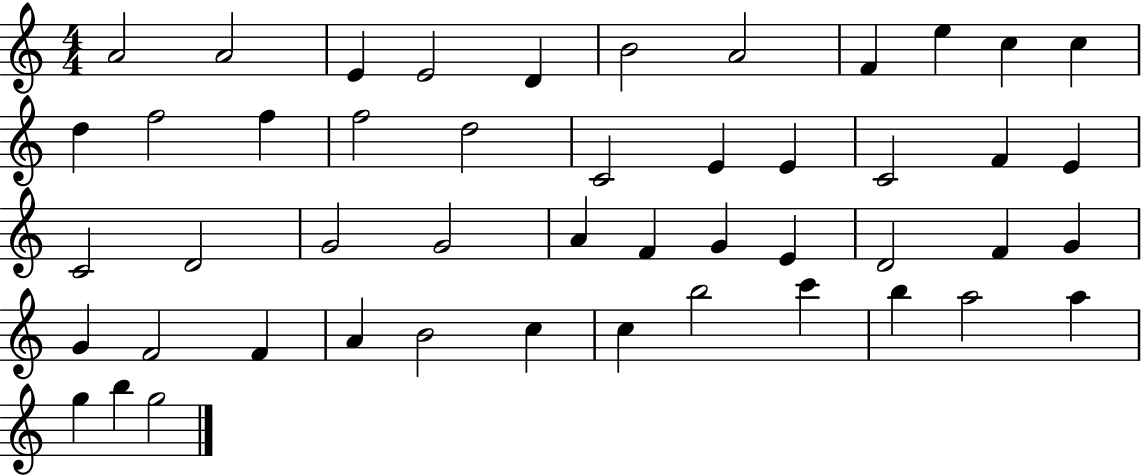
X:1
T:
M:4/4
L:1/8
K:C
A4 A4 | E2 E4 D2 | B4 A4 | F2 e2 c2 c2 |
d2 f4 f2 | f4 d4 | C4 E2 E2 | C4 F2 E2 |
C4 D4 | G4 G4 | A2 F2 G2 E2 | D4 F2 G2 |
G2 F4 F2 | A2 B4 c2 | c2 b4 c'2 | b2 a4 a2 |
g2 b2 g4 |]